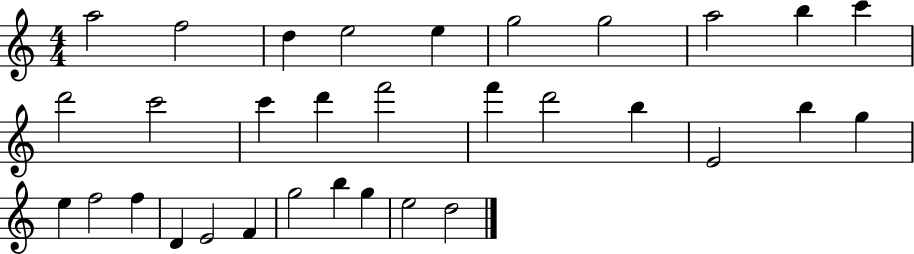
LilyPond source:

{
  \clef treble
  \numericTimeSignature
  \time 4/4
  \key c \major
  a''2 f''2 | d''4 e''2 e''4 | g''2 g''2 | a''2 b''4 c'''4 | \break d'''2 c'''2 | c'''4 d'''4 f'''2 | f'''4 d'''2 b''4 | e'2 b''4 g''4 | \break e''4 f''2 f''4 | d'4 e'2 f'4 | g''2 b''4 g''4 | e''2 d''2 | \break \bar "|."
}